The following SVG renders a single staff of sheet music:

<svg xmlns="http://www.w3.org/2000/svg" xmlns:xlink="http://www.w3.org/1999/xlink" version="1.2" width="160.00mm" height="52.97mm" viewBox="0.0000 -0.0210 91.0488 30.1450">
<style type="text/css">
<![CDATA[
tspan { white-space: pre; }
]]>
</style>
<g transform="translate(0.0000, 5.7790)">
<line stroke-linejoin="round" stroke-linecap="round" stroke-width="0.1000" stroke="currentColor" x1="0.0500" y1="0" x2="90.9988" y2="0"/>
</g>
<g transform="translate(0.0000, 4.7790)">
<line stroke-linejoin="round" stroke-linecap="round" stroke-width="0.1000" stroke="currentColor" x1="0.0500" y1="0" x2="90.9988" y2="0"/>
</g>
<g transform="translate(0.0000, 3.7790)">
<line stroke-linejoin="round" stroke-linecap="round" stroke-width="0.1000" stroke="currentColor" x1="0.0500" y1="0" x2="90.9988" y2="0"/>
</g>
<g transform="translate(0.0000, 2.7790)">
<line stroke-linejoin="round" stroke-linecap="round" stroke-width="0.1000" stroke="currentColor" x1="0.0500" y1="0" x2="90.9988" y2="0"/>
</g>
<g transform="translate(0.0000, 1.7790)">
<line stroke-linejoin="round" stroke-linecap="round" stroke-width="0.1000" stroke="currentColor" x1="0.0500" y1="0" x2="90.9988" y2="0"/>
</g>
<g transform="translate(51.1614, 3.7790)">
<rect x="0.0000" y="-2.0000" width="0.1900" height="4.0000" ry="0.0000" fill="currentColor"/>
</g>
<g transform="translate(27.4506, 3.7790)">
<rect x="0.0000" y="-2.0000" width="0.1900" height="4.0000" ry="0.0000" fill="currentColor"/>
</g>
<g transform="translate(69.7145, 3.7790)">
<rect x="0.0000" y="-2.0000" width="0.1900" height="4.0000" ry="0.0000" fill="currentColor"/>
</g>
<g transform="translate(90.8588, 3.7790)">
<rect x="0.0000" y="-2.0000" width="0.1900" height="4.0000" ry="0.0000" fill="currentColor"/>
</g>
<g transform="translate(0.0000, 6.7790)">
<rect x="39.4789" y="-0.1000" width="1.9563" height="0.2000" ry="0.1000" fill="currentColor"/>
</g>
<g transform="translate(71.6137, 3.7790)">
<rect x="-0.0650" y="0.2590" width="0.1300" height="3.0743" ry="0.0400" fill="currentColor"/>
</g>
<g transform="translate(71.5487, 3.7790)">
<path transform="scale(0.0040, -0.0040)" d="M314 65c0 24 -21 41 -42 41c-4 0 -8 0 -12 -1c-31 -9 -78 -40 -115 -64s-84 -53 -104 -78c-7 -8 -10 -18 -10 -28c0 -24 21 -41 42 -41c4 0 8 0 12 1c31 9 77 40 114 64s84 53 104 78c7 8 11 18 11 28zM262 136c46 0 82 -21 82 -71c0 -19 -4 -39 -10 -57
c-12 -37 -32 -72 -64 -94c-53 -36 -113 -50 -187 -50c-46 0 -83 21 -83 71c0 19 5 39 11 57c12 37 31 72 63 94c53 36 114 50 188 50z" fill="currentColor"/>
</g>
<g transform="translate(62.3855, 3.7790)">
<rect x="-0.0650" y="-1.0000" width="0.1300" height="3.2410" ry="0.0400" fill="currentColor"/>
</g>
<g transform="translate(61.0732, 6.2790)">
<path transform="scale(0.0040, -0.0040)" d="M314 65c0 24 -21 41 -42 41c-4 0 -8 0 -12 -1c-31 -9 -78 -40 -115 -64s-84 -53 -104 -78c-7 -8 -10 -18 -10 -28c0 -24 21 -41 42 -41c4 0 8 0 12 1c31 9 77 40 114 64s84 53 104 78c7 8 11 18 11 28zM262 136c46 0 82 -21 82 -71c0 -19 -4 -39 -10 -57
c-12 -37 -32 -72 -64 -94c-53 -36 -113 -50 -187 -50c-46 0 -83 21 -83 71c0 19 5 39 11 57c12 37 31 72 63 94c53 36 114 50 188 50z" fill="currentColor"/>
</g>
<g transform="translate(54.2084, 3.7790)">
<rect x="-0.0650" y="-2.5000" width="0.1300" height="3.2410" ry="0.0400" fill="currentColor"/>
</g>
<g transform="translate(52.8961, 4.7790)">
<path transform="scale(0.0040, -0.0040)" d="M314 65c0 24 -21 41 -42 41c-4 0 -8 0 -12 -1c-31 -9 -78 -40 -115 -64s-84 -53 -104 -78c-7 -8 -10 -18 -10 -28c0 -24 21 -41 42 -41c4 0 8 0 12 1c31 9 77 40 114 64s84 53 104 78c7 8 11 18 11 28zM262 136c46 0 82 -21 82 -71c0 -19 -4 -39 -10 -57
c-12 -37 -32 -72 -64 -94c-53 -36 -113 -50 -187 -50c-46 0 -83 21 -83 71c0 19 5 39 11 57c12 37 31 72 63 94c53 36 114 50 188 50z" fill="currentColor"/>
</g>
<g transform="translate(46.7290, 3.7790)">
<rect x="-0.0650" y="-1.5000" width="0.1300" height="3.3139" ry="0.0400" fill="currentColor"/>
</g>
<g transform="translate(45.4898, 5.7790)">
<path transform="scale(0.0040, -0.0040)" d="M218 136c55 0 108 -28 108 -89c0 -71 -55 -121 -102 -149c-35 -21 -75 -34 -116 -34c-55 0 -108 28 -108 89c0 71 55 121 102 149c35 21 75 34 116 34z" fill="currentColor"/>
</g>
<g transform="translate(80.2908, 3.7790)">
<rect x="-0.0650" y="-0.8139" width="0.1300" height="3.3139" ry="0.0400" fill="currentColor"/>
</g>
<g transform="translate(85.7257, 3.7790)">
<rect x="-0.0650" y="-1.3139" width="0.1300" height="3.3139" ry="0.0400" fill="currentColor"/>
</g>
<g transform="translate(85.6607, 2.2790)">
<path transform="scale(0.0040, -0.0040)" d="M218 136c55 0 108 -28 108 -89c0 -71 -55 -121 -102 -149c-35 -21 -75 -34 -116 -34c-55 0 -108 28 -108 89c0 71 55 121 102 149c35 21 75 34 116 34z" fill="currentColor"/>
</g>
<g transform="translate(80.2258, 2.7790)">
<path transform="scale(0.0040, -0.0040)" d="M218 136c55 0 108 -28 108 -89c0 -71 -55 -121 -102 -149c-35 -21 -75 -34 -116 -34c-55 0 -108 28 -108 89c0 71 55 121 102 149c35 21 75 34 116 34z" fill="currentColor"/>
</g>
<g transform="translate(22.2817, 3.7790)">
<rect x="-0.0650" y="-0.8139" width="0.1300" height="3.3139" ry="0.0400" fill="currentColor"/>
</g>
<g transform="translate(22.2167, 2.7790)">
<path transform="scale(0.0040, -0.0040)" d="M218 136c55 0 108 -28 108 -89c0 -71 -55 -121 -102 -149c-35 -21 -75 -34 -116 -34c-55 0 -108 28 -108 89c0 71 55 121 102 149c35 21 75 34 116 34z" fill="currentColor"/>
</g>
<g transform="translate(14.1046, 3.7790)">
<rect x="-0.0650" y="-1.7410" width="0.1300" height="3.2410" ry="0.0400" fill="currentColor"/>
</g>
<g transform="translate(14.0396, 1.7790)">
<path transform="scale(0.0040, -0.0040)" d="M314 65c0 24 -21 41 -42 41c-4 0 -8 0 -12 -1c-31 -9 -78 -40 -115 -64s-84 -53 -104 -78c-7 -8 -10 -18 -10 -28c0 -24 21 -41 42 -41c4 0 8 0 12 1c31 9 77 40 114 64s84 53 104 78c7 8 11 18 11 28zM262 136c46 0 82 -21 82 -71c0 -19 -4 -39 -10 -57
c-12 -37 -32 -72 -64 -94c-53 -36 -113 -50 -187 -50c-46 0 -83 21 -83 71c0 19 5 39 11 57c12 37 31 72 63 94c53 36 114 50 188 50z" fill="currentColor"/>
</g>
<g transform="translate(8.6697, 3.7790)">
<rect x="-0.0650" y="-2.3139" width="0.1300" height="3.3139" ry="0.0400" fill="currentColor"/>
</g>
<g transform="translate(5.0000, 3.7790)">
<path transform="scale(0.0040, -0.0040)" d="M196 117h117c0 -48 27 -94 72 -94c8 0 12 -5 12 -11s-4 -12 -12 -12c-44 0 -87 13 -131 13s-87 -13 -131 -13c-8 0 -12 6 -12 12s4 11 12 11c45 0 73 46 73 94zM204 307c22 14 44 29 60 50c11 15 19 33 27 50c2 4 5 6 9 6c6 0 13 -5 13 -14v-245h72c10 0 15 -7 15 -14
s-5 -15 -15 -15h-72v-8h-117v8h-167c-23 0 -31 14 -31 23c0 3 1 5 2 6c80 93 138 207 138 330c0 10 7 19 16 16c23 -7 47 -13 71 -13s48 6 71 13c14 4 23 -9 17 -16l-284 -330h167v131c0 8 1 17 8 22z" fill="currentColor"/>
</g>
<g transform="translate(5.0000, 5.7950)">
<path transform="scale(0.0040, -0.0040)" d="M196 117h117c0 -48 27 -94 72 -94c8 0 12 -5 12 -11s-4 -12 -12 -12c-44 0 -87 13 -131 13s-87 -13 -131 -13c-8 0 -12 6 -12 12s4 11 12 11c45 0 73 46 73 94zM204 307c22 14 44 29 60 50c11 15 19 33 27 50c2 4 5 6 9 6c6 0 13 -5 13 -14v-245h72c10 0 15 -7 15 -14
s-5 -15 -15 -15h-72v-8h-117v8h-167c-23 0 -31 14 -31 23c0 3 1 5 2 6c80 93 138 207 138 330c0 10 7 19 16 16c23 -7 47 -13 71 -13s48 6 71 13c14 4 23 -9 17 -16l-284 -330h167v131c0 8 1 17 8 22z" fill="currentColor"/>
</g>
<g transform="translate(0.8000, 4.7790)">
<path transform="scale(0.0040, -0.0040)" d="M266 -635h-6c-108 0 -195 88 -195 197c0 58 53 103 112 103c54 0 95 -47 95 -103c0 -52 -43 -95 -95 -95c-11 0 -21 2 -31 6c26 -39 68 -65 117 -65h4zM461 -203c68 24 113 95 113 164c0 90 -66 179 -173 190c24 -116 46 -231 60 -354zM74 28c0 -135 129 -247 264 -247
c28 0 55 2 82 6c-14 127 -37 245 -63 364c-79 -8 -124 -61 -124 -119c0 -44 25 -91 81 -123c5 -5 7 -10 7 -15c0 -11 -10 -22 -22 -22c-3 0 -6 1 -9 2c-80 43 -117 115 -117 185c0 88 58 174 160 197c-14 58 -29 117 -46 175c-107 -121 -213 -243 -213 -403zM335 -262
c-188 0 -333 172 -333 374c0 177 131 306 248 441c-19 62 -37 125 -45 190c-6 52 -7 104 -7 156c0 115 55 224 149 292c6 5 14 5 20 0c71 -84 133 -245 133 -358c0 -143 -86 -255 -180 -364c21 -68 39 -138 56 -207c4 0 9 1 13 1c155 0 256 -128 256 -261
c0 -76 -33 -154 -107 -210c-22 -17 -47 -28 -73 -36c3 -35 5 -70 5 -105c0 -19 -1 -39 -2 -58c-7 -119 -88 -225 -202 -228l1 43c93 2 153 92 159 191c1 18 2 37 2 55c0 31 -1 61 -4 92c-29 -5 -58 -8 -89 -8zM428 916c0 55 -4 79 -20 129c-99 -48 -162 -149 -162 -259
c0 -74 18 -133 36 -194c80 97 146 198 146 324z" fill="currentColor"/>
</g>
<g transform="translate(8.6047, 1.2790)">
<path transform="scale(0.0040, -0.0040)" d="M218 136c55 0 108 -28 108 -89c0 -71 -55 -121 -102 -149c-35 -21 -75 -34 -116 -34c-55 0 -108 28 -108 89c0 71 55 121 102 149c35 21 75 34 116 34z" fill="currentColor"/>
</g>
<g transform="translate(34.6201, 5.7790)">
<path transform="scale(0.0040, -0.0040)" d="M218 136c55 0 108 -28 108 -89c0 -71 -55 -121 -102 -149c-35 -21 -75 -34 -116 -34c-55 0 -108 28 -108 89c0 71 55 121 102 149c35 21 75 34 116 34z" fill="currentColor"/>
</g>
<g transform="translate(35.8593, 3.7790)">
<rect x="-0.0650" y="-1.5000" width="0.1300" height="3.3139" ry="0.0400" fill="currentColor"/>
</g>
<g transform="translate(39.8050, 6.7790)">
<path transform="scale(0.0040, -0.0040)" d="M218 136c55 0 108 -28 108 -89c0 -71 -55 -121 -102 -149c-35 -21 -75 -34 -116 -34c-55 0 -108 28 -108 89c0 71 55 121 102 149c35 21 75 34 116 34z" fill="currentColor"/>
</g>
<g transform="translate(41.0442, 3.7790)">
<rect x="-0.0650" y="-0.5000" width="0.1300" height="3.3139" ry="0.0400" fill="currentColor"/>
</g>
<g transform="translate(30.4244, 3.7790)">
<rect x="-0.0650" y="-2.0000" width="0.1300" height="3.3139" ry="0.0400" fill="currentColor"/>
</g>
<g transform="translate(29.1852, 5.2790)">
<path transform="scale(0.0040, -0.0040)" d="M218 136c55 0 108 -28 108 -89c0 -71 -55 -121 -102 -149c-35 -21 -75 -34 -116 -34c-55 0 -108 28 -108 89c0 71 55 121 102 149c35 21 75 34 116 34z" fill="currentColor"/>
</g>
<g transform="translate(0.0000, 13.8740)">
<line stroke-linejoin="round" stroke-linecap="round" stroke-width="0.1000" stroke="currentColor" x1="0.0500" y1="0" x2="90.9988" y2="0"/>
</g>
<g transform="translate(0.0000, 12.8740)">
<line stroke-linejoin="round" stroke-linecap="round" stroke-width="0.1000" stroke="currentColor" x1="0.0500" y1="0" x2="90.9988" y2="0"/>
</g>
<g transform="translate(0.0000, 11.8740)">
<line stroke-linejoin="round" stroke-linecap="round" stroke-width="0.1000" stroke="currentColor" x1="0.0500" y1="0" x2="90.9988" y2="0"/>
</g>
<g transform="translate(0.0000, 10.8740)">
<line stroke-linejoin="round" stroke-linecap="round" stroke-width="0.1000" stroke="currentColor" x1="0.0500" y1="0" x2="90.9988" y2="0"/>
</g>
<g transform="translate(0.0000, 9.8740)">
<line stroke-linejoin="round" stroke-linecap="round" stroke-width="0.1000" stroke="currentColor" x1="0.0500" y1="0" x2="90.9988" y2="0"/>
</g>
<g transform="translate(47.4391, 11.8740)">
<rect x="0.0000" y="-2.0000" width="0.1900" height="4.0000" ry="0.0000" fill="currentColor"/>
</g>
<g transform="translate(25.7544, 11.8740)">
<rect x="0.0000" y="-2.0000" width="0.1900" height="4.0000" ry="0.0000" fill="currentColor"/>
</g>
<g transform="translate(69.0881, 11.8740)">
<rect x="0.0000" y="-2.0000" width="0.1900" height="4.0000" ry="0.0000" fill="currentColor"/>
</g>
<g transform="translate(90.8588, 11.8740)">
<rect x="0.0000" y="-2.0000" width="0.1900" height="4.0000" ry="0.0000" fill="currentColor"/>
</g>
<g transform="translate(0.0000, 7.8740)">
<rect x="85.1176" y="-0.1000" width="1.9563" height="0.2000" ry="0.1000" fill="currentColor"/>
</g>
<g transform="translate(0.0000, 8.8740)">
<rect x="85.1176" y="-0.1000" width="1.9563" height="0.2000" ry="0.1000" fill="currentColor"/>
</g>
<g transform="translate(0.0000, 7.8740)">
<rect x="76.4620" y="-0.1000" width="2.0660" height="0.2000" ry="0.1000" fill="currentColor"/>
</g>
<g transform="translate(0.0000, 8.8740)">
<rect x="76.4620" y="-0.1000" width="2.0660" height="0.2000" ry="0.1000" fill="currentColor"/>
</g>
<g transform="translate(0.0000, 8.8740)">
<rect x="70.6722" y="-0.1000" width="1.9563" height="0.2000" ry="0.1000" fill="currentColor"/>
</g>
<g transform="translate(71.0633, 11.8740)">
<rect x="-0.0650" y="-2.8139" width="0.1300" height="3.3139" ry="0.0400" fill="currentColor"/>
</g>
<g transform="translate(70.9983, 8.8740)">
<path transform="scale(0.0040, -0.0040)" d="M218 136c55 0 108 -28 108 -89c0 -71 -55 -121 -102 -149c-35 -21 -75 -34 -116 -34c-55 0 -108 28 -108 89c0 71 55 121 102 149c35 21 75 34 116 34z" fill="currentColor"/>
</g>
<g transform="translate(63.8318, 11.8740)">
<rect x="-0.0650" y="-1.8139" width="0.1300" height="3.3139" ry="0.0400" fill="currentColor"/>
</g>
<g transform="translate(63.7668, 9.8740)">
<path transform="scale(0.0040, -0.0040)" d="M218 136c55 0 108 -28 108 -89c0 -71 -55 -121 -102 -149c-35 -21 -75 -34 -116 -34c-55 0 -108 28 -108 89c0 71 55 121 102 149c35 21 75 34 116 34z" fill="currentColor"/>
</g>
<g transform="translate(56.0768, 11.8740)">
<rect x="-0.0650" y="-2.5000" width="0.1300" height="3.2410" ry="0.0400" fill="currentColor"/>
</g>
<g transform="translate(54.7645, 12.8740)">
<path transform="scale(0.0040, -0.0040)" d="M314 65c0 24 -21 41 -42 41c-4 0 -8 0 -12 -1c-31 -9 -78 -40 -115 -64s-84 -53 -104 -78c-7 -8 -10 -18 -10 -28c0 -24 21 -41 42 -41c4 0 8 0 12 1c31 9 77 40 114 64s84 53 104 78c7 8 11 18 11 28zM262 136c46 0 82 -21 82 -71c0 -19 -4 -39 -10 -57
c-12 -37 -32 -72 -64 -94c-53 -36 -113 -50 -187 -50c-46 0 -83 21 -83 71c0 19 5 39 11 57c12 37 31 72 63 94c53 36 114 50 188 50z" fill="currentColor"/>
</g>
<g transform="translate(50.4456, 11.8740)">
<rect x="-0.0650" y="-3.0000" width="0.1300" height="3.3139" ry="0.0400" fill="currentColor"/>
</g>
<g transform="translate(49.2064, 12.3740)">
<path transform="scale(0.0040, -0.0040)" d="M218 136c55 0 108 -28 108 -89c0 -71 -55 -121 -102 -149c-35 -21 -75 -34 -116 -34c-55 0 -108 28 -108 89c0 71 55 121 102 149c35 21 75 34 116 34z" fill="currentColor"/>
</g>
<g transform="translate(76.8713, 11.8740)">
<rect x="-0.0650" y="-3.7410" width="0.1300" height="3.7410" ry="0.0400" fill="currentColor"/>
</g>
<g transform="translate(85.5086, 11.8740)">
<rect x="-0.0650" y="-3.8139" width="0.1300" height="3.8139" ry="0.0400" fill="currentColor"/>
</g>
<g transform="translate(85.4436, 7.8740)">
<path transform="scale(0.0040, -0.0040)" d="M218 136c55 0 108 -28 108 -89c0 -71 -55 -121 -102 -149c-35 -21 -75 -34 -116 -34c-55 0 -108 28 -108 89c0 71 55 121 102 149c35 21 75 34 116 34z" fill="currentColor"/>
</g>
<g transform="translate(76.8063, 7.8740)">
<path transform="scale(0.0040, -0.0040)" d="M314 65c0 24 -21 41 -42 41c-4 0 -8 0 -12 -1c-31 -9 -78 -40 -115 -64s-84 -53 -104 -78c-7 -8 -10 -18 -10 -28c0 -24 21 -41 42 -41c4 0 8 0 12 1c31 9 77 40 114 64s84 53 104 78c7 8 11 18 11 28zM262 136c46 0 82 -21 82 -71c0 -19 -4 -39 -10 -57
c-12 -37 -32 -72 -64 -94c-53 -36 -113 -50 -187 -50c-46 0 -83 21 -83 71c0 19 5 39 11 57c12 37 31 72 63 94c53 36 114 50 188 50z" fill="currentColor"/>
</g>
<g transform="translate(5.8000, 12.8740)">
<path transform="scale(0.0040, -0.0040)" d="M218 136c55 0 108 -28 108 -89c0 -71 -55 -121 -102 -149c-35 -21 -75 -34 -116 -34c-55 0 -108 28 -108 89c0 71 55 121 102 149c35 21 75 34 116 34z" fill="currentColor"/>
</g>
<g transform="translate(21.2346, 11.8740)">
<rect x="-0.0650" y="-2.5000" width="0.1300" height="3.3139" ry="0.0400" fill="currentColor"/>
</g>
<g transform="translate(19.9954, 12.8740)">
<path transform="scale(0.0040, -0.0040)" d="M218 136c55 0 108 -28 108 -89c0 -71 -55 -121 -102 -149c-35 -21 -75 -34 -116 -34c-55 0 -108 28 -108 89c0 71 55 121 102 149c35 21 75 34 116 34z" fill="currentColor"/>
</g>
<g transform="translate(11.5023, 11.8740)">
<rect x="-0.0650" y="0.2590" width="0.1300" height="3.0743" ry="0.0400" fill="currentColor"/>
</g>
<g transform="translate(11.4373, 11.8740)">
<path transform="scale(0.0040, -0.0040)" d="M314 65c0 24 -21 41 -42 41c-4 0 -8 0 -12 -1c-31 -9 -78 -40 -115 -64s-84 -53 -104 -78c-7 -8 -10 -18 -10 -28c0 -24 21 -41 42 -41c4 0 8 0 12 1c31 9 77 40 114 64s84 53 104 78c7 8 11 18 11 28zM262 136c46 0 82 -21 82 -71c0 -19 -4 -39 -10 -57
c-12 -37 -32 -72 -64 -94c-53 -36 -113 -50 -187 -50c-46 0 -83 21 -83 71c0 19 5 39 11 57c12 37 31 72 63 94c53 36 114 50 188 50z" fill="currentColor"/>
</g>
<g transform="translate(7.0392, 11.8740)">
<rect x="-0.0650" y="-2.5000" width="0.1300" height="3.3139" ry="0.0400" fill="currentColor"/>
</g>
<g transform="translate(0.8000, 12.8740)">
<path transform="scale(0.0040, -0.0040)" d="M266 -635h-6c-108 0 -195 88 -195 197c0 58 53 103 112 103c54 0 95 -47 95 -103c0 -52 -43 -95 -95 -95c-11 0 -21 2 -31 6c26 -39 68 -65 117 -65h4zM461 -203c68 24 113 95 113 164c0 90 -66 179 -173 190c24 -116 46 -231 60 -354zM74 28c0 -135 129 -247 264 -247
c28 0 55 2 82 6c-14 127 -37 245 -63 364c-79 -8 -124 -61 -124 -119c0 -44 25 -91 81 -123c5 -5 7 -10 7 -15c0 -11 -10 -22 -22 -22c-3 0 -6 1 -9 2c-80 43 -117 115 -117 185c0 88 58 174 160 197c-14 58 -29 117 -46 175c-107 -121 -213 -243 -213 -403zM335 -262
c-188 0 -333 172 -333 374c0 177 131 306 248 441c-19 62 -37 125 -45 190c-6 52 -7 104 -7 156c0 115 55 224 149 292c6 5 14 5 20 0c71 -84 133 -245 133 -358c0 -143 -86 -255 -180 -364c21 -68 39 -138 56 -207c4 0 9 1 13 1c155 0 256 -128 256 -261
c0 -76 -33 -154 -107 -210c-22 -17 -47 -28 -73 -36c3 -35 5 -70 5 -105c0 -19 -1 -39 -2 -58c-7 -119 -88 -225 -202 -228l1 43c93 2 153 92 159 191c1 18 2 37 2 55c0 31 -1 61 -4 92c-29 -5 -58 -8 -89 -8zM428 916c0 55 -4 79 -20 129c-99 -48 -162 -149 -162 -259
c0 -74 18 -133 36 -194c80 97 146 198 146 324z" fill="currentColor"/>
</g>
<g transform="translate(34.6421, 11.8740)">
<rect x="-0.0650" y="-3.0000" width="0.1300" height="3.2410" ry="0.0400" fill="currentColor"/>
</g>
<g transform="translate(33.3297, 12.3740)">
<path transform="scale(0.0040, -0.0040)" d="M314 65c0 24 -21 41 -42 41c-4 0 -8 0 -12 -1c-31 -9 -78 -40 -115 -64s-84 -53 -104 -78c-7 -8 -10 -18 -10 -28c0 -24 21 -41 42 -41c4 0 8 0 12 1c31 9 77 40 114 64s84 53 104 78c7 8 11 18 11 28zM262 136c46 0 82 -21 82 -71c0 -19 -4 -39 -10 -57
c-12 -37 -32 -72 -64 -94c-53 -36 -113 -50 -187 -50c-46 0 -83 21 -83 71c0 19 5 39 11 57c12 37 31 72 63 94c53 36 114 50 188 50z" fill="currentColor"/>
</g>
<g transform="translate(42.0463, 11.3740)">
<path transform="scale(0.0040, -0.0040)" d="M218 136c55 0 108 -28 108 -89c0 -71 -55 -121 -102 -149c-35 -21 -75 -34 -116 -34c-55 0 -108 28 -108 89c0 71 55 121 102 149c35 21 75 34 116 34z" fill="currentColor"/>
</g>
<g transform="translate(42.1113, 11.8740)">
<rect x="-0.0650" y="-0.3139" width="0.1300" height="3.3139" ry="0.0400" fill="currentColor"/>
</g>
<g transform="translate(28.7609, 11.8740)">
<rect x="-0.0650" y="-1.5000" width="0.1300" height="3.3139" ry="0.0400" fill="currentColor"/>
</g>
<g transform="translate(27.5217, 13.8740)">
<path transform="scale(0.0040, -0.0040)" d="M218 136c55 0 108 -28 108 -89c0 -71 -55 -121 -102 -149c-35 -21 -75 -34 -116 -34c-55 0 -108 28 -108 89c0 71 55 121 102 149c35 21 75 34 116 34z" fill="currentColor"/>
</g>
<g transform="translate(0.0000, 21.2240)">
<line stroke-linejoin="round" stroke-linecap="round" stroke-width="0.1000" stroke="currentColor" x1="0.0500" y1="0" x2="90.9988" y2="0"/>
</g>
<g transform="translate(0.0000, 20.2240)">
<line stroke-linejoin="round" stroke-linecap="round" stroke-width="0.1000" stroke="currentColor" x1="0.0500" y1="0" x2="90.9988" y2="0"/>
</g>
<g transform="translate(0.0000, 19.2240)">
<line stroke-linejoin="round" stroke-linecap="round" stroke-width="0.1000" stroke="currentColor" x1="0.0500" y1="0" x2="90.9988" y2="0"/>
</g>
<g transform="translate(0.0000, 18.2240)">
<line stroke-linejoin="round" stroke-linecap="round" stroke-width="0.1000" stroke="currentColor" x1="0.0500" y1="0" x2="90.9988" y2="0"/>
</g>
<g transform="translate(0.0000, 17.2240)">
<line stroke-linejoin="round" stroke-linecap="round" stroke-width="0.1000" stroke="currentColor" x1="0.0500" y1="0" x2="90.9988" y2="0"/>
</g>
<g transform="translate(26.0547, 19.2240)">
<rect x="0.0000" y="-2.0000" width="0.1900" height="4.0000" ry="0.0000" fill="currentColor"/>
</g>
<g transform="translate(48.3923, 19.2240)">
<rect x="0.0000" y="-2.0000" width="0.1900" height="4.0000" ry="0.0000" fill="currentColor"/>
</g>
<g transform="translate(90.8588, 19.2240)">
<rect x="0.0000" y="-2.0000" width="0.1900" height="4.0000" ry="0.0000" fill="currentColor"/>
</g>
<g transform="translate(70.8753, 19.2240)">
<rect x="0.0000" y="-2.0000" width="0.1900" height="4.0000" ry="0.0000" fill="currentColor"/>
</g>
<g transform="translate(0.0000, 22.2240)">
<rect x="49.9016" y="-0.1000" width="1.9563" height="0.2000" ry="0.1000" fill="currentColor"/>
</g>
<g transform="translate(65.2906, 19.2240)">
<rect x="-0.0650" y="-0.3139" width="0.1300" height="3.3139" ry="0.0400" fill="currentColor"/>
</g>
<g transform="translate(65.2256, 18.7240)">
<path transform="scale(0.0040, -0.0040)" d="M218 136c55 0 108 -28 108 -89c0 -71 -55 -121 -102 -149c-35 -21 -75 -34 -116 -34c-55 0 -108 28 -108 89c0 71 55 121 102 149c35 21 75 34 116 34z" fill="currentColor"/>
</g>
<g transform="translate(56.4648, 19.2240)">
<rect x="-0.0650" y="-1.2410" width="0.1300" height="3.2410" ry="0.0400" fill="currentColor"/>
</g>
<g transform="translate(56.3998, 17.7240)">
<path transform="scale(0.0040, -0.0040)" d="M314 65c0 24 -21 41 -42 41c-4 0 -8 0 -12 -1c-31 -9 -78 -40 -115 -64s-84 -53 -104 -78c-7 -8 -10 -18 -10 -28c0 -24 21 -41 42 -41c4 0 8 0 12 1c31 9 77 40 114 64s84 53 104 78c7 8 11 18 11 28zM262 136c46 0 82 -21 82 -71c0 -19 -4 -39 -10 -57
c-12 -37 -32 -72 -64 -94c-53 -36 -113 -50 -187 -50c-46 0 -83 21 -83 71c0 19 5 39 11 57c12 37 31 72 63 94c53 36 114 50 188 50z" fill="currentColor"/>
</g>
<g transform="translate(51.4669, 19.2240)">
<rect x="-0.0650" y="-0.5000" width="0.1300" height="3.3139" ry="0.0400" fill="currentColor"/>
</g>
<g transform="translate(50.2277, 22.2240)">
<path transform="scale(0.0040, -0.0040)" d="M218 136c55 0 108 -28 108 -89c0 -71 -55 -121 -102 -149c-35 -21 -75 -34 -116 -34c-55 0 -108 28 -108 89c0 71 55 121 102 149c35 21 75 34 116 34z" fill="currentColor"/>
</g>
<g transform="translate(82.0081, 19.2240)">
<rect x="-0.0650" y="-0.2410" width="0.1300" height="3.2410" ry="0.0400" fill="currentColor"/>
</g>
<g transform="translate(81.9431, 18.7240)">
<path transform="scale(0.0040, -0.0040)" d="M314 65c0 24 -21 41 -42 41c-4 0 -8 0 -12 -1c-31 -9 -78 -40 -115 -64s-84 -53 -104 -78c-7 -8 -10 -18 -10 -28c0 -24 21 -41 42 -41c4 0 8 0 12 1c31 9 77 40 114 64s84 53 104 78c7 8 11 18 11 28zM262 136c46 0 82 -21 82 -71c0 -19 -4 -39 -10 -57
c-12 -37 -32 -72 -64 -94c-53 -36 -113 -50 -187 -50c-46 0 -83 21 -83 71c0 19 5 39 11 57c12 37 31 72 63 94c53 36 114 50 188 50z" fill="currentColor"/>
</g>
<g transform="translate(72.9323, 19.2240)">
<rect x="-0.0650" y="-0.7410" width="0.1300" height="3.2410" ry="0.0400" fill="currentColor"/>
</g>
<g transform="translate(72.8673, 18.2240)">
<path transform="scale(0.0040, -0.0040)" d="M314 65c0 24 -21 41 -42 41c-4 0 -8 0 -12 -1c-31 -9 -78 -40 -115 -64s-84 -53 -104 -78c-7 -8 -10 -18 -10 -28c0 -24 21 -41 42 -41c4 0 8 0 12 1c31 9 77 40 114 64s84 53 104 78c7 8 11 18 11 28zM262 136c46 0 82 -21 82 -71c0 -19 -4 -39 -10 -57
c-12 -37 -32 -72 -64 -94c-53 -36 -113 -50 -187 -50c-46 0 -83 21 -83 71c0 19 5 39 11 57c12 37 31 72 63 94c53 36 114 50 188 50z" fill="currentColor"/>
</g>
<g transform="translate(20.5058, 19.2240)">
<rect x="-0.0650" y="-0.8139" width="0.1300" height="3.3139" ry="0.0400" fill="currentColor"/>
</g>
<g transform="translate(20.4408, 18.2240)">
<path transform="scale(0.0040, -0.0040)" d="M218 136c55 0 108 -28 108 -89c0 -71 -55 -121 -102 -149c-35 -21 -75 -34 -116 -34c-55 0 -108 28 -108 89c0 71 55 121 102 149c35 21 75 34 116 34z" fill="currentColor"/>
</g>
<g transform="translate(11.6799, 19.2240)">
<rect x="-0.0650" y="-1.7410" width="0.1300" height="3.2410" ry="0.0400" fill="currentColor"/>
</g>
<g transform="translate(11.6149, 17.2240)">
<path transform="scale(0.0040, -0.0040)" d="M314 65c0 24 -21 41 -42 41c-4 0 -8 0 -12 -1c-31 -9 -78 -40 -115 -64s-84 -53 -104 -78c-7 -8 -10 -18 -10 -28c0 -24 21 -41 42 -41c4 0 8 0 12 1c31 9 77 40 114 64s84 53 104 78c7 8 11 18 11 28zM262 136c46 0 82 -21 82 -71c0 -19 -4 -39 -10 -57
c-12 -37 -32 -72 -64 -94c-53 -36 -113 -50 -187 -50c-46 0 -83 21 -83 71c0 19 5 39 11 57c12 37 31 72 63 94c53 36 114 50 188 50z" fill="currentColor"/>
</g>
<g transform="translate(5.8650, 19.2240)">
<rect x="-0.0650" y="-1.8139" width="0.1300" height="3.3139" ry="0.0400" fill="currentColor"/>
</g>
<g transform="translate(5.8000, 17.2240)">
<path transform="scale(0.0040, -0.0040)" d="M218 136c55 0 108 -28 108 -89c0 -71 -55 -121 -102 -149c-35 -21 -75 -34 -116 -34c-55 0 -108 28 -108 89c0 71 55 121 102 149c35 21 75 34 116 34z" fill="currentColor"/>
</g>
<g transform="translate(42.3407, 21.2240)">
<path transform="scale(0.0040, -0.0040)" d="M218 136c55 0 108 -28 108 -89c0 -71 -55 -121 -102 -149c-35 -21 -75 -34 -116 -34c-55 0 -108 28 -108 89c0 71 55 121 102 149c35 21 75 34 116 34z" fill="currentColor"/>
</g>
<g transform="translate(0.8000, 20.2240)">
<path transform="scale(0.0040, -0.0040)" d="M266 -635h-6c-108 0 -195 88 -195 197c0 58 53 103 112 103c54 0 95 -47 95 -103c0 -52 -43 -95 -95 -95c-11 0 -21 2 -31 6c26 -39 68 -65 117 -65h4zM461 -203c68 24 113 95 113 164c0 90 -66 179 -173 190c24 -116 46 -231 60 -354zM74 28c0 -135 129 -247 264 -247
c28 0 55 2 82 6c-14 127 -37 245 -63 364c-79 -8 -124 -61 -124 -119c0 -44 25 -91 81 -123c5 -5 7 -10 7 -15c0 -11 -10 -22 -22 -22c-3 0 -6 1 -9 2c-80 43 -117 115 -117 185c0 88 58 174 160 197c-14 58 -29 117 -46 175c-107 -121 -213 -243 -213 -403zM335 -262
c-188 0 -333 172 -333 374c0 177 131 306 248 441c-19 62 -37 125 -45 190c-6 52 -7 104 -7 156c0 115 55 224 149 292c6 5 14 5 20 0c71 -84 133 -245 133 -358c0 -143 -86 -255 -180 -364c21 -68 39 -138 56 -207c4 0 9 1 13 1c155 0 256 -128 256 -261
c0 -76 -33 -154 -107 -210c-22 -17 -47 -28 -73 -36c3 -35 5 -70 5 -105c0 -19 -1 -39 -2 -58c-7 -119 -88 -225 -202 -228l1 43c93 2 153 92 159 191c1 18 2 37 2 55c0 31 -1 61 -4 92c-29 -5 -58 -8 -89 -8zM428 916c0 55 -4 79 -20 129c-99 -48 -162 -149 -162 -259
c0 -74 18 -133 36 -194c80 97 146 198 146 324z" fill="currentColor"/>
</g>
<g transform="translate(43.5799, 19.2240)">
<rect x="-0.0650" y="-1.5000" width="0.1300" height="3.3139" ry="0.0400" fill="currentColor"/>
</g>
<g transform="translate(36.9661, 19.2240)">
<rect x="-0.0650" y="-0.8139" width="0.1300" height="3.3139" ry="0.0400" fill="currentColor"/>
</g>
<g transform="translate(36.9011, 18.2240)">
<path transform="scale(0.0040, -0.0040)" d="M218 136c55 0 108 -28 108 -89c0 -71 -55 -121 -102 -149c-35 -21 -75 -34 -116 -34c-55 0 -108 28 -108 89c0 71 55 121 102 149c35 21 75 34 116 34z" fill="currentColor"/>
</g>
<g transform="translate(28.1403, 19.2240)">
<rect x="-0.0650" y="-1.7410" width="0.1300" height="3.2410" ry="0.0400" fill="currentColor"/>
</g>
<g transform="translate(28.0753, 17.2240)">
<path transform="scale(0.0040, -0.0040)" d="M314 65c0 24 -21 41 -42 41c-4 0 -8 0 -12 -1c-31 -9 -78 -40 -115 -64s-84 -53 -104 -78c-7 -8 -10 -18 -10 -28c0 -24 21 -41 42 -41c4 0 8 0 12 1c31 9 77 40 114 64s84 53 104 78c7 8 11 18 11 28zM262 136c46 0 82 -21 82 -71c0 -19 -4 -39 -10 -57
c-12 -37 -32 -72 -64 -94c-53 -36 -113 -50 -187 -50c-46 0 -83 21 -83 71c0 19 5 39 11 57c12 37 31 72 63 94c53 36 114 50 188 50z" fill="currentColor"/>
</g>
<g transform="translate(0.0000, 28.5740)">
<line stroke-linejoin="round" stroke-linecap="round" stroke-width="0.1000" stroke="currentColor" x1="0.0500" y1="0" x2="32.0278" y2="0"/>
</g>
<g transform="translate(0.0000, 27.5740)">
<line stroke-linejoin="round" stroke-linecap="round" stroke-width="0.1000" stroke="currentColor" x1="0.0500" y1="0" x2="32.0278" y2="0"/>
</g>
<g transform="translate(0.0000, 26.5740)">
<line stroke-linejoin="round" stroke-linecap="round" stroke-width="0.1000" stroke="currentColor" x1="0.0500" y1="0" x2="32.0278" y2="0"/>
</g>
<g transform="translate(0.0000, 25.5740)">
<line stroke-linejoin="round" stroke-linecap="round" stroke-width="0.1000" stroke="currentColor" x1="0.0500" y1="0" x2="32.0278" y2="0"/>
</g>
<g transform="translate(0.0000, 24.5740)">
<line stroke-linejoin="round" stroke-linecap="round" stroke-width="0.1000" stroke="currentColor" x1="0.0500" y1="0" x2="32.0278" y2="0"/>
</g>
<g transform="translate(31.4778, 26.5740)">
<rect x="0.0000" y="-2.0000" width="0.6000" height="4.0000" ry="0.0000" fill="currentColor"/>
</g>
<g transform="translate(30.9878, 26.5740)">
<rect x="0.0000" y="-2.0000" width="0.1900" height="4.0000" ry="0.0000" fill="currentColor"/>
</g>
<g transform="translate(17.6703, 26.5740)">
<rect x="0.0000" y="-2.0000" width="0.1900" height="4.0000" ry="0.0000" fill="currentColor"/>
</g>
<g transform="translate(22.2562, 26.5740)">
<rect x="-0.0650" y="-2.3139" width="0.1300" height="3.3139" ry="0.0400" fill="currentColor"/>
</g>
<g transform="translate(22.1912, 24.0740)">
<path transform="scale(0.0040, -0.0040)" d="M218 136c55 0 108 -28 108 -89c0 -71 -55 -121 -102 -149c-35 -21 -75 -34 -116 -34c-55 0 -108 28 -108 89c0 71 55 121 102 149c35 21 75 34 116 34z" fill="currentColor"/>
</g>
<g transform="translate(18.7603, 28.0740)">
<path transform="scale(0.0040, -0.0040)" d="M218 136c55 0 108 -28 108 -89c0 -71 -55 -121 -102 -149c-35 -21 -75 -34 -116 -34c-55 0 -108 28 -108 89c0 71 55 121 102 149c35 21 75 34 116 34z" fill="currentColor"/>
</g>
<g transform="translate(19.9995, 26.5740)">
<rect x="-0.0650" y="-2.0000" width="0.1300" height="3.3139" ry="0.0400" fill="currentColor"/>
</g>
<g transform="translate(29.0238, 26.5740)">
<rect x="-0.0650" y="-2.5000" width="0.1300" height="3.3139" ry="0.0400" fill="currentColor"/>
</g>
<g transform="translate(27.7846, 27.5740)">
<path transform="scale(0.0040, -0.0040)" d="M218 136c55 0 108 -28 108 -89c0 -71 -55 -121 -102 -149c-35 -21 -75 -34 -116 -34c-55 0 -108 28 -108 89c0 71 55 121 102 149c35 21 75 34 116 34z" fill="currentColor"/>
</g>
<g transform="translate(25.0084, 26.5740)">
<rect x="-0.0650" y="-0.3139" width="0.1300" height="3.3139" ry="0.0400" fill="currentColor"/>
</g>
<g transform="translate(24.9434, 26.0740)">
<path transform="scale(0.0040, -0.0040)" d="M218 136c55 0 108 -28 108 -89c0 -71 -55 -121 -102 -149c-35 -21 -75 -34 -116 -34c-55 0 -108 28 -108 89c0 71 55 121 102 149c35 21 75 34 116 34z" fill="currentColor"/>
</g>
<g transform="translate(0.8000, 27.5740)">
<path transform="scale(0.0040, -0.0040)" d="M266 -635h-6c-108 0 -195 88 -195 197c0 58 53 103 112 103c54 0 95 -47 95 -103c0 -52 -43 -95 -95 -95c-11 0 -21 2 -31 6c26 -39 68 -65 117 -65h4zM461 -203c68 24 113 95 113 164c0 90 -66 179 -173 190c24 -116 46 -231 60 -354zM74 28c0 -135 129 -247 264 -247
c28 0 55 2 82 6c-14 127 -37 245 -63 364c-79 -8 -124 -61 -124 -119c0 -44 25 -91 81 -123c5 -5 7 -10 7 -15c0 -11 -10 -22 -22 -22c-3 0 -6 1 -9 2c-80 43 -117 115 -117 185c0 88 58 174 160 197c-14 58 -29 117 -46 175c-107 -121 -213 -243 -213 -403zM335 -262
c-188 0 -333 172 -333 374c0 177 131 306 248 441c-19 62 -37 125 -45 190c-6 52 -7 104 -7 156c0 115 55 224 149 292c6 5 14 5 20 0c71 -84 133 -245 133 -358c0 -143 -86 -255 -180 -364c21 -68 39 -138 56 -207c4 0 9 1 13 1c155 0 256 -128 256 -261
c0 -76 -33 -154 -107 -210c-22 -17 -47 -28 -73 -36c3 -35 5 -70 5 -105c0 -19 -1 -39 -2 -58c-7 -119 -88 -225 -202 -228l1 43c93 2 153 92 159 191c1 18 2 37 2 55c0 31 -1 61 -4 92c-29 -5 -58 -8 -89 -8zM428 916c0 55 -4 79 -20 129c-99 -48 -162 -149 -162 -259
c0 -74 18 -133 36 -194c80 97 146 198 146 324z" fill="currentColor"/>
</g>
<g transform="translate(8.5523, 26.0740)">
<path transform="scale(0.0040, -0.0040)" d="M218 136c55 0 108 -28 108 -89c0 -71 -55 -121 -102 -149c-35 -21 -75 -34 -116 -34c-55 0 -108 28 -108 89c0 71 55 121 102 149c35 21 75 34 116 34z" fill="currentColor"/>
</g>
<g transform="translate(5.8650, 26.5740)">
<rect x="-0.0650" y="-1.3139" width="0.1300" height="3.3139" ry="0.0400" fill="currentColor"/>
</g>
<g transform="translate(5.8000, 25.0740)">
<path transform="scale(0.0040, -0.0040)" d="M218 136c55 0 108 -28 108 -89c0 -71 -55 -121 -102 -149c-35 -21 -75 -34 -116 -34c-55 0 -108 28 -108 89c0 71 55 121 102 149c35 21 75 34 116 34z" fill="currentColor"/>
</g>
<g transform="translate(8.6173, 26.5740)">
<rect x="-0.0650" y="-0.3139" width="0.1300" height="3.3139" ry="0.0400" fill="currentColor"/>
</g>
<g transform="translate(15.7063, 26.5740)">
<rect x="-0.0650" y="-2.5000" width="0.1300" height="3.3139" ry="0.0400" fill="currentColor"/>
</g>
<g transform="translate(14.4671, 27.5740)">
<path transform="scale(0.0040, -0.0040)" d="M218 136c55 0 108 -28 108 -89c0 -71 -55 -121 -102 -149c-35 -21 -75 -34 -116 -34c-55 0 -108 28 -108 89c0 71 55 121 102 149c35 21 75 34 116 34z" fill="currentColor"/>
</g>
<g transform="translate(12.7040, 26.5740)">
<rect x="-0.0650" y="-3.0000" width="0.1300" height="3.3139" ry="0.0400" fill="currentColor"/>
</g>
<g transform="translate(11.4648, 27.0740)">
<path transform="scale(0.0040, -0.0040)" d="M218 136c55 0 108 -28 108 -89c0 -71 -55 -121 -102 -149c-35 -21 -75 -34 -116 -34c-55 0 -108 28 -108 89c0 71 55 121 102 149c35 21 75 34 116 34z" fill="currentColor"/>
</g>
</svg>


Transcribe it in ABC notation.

X:1
T:
M:4/4
L:1/8
K:C
g2 f4 d2 | F2 E2 C2 E2 | G4 D4 | B4 d2 e2 |
G2 B4 G2 | E2 A4 c2 | A2 G4 f2 | a2 c'4 c'2 |
f2 f4 d2 | f4 d2 E2 | C2 e4 c2 | d4 c4 |
e2 c2 A2 G2 | F2 g2 c2 G2 |]